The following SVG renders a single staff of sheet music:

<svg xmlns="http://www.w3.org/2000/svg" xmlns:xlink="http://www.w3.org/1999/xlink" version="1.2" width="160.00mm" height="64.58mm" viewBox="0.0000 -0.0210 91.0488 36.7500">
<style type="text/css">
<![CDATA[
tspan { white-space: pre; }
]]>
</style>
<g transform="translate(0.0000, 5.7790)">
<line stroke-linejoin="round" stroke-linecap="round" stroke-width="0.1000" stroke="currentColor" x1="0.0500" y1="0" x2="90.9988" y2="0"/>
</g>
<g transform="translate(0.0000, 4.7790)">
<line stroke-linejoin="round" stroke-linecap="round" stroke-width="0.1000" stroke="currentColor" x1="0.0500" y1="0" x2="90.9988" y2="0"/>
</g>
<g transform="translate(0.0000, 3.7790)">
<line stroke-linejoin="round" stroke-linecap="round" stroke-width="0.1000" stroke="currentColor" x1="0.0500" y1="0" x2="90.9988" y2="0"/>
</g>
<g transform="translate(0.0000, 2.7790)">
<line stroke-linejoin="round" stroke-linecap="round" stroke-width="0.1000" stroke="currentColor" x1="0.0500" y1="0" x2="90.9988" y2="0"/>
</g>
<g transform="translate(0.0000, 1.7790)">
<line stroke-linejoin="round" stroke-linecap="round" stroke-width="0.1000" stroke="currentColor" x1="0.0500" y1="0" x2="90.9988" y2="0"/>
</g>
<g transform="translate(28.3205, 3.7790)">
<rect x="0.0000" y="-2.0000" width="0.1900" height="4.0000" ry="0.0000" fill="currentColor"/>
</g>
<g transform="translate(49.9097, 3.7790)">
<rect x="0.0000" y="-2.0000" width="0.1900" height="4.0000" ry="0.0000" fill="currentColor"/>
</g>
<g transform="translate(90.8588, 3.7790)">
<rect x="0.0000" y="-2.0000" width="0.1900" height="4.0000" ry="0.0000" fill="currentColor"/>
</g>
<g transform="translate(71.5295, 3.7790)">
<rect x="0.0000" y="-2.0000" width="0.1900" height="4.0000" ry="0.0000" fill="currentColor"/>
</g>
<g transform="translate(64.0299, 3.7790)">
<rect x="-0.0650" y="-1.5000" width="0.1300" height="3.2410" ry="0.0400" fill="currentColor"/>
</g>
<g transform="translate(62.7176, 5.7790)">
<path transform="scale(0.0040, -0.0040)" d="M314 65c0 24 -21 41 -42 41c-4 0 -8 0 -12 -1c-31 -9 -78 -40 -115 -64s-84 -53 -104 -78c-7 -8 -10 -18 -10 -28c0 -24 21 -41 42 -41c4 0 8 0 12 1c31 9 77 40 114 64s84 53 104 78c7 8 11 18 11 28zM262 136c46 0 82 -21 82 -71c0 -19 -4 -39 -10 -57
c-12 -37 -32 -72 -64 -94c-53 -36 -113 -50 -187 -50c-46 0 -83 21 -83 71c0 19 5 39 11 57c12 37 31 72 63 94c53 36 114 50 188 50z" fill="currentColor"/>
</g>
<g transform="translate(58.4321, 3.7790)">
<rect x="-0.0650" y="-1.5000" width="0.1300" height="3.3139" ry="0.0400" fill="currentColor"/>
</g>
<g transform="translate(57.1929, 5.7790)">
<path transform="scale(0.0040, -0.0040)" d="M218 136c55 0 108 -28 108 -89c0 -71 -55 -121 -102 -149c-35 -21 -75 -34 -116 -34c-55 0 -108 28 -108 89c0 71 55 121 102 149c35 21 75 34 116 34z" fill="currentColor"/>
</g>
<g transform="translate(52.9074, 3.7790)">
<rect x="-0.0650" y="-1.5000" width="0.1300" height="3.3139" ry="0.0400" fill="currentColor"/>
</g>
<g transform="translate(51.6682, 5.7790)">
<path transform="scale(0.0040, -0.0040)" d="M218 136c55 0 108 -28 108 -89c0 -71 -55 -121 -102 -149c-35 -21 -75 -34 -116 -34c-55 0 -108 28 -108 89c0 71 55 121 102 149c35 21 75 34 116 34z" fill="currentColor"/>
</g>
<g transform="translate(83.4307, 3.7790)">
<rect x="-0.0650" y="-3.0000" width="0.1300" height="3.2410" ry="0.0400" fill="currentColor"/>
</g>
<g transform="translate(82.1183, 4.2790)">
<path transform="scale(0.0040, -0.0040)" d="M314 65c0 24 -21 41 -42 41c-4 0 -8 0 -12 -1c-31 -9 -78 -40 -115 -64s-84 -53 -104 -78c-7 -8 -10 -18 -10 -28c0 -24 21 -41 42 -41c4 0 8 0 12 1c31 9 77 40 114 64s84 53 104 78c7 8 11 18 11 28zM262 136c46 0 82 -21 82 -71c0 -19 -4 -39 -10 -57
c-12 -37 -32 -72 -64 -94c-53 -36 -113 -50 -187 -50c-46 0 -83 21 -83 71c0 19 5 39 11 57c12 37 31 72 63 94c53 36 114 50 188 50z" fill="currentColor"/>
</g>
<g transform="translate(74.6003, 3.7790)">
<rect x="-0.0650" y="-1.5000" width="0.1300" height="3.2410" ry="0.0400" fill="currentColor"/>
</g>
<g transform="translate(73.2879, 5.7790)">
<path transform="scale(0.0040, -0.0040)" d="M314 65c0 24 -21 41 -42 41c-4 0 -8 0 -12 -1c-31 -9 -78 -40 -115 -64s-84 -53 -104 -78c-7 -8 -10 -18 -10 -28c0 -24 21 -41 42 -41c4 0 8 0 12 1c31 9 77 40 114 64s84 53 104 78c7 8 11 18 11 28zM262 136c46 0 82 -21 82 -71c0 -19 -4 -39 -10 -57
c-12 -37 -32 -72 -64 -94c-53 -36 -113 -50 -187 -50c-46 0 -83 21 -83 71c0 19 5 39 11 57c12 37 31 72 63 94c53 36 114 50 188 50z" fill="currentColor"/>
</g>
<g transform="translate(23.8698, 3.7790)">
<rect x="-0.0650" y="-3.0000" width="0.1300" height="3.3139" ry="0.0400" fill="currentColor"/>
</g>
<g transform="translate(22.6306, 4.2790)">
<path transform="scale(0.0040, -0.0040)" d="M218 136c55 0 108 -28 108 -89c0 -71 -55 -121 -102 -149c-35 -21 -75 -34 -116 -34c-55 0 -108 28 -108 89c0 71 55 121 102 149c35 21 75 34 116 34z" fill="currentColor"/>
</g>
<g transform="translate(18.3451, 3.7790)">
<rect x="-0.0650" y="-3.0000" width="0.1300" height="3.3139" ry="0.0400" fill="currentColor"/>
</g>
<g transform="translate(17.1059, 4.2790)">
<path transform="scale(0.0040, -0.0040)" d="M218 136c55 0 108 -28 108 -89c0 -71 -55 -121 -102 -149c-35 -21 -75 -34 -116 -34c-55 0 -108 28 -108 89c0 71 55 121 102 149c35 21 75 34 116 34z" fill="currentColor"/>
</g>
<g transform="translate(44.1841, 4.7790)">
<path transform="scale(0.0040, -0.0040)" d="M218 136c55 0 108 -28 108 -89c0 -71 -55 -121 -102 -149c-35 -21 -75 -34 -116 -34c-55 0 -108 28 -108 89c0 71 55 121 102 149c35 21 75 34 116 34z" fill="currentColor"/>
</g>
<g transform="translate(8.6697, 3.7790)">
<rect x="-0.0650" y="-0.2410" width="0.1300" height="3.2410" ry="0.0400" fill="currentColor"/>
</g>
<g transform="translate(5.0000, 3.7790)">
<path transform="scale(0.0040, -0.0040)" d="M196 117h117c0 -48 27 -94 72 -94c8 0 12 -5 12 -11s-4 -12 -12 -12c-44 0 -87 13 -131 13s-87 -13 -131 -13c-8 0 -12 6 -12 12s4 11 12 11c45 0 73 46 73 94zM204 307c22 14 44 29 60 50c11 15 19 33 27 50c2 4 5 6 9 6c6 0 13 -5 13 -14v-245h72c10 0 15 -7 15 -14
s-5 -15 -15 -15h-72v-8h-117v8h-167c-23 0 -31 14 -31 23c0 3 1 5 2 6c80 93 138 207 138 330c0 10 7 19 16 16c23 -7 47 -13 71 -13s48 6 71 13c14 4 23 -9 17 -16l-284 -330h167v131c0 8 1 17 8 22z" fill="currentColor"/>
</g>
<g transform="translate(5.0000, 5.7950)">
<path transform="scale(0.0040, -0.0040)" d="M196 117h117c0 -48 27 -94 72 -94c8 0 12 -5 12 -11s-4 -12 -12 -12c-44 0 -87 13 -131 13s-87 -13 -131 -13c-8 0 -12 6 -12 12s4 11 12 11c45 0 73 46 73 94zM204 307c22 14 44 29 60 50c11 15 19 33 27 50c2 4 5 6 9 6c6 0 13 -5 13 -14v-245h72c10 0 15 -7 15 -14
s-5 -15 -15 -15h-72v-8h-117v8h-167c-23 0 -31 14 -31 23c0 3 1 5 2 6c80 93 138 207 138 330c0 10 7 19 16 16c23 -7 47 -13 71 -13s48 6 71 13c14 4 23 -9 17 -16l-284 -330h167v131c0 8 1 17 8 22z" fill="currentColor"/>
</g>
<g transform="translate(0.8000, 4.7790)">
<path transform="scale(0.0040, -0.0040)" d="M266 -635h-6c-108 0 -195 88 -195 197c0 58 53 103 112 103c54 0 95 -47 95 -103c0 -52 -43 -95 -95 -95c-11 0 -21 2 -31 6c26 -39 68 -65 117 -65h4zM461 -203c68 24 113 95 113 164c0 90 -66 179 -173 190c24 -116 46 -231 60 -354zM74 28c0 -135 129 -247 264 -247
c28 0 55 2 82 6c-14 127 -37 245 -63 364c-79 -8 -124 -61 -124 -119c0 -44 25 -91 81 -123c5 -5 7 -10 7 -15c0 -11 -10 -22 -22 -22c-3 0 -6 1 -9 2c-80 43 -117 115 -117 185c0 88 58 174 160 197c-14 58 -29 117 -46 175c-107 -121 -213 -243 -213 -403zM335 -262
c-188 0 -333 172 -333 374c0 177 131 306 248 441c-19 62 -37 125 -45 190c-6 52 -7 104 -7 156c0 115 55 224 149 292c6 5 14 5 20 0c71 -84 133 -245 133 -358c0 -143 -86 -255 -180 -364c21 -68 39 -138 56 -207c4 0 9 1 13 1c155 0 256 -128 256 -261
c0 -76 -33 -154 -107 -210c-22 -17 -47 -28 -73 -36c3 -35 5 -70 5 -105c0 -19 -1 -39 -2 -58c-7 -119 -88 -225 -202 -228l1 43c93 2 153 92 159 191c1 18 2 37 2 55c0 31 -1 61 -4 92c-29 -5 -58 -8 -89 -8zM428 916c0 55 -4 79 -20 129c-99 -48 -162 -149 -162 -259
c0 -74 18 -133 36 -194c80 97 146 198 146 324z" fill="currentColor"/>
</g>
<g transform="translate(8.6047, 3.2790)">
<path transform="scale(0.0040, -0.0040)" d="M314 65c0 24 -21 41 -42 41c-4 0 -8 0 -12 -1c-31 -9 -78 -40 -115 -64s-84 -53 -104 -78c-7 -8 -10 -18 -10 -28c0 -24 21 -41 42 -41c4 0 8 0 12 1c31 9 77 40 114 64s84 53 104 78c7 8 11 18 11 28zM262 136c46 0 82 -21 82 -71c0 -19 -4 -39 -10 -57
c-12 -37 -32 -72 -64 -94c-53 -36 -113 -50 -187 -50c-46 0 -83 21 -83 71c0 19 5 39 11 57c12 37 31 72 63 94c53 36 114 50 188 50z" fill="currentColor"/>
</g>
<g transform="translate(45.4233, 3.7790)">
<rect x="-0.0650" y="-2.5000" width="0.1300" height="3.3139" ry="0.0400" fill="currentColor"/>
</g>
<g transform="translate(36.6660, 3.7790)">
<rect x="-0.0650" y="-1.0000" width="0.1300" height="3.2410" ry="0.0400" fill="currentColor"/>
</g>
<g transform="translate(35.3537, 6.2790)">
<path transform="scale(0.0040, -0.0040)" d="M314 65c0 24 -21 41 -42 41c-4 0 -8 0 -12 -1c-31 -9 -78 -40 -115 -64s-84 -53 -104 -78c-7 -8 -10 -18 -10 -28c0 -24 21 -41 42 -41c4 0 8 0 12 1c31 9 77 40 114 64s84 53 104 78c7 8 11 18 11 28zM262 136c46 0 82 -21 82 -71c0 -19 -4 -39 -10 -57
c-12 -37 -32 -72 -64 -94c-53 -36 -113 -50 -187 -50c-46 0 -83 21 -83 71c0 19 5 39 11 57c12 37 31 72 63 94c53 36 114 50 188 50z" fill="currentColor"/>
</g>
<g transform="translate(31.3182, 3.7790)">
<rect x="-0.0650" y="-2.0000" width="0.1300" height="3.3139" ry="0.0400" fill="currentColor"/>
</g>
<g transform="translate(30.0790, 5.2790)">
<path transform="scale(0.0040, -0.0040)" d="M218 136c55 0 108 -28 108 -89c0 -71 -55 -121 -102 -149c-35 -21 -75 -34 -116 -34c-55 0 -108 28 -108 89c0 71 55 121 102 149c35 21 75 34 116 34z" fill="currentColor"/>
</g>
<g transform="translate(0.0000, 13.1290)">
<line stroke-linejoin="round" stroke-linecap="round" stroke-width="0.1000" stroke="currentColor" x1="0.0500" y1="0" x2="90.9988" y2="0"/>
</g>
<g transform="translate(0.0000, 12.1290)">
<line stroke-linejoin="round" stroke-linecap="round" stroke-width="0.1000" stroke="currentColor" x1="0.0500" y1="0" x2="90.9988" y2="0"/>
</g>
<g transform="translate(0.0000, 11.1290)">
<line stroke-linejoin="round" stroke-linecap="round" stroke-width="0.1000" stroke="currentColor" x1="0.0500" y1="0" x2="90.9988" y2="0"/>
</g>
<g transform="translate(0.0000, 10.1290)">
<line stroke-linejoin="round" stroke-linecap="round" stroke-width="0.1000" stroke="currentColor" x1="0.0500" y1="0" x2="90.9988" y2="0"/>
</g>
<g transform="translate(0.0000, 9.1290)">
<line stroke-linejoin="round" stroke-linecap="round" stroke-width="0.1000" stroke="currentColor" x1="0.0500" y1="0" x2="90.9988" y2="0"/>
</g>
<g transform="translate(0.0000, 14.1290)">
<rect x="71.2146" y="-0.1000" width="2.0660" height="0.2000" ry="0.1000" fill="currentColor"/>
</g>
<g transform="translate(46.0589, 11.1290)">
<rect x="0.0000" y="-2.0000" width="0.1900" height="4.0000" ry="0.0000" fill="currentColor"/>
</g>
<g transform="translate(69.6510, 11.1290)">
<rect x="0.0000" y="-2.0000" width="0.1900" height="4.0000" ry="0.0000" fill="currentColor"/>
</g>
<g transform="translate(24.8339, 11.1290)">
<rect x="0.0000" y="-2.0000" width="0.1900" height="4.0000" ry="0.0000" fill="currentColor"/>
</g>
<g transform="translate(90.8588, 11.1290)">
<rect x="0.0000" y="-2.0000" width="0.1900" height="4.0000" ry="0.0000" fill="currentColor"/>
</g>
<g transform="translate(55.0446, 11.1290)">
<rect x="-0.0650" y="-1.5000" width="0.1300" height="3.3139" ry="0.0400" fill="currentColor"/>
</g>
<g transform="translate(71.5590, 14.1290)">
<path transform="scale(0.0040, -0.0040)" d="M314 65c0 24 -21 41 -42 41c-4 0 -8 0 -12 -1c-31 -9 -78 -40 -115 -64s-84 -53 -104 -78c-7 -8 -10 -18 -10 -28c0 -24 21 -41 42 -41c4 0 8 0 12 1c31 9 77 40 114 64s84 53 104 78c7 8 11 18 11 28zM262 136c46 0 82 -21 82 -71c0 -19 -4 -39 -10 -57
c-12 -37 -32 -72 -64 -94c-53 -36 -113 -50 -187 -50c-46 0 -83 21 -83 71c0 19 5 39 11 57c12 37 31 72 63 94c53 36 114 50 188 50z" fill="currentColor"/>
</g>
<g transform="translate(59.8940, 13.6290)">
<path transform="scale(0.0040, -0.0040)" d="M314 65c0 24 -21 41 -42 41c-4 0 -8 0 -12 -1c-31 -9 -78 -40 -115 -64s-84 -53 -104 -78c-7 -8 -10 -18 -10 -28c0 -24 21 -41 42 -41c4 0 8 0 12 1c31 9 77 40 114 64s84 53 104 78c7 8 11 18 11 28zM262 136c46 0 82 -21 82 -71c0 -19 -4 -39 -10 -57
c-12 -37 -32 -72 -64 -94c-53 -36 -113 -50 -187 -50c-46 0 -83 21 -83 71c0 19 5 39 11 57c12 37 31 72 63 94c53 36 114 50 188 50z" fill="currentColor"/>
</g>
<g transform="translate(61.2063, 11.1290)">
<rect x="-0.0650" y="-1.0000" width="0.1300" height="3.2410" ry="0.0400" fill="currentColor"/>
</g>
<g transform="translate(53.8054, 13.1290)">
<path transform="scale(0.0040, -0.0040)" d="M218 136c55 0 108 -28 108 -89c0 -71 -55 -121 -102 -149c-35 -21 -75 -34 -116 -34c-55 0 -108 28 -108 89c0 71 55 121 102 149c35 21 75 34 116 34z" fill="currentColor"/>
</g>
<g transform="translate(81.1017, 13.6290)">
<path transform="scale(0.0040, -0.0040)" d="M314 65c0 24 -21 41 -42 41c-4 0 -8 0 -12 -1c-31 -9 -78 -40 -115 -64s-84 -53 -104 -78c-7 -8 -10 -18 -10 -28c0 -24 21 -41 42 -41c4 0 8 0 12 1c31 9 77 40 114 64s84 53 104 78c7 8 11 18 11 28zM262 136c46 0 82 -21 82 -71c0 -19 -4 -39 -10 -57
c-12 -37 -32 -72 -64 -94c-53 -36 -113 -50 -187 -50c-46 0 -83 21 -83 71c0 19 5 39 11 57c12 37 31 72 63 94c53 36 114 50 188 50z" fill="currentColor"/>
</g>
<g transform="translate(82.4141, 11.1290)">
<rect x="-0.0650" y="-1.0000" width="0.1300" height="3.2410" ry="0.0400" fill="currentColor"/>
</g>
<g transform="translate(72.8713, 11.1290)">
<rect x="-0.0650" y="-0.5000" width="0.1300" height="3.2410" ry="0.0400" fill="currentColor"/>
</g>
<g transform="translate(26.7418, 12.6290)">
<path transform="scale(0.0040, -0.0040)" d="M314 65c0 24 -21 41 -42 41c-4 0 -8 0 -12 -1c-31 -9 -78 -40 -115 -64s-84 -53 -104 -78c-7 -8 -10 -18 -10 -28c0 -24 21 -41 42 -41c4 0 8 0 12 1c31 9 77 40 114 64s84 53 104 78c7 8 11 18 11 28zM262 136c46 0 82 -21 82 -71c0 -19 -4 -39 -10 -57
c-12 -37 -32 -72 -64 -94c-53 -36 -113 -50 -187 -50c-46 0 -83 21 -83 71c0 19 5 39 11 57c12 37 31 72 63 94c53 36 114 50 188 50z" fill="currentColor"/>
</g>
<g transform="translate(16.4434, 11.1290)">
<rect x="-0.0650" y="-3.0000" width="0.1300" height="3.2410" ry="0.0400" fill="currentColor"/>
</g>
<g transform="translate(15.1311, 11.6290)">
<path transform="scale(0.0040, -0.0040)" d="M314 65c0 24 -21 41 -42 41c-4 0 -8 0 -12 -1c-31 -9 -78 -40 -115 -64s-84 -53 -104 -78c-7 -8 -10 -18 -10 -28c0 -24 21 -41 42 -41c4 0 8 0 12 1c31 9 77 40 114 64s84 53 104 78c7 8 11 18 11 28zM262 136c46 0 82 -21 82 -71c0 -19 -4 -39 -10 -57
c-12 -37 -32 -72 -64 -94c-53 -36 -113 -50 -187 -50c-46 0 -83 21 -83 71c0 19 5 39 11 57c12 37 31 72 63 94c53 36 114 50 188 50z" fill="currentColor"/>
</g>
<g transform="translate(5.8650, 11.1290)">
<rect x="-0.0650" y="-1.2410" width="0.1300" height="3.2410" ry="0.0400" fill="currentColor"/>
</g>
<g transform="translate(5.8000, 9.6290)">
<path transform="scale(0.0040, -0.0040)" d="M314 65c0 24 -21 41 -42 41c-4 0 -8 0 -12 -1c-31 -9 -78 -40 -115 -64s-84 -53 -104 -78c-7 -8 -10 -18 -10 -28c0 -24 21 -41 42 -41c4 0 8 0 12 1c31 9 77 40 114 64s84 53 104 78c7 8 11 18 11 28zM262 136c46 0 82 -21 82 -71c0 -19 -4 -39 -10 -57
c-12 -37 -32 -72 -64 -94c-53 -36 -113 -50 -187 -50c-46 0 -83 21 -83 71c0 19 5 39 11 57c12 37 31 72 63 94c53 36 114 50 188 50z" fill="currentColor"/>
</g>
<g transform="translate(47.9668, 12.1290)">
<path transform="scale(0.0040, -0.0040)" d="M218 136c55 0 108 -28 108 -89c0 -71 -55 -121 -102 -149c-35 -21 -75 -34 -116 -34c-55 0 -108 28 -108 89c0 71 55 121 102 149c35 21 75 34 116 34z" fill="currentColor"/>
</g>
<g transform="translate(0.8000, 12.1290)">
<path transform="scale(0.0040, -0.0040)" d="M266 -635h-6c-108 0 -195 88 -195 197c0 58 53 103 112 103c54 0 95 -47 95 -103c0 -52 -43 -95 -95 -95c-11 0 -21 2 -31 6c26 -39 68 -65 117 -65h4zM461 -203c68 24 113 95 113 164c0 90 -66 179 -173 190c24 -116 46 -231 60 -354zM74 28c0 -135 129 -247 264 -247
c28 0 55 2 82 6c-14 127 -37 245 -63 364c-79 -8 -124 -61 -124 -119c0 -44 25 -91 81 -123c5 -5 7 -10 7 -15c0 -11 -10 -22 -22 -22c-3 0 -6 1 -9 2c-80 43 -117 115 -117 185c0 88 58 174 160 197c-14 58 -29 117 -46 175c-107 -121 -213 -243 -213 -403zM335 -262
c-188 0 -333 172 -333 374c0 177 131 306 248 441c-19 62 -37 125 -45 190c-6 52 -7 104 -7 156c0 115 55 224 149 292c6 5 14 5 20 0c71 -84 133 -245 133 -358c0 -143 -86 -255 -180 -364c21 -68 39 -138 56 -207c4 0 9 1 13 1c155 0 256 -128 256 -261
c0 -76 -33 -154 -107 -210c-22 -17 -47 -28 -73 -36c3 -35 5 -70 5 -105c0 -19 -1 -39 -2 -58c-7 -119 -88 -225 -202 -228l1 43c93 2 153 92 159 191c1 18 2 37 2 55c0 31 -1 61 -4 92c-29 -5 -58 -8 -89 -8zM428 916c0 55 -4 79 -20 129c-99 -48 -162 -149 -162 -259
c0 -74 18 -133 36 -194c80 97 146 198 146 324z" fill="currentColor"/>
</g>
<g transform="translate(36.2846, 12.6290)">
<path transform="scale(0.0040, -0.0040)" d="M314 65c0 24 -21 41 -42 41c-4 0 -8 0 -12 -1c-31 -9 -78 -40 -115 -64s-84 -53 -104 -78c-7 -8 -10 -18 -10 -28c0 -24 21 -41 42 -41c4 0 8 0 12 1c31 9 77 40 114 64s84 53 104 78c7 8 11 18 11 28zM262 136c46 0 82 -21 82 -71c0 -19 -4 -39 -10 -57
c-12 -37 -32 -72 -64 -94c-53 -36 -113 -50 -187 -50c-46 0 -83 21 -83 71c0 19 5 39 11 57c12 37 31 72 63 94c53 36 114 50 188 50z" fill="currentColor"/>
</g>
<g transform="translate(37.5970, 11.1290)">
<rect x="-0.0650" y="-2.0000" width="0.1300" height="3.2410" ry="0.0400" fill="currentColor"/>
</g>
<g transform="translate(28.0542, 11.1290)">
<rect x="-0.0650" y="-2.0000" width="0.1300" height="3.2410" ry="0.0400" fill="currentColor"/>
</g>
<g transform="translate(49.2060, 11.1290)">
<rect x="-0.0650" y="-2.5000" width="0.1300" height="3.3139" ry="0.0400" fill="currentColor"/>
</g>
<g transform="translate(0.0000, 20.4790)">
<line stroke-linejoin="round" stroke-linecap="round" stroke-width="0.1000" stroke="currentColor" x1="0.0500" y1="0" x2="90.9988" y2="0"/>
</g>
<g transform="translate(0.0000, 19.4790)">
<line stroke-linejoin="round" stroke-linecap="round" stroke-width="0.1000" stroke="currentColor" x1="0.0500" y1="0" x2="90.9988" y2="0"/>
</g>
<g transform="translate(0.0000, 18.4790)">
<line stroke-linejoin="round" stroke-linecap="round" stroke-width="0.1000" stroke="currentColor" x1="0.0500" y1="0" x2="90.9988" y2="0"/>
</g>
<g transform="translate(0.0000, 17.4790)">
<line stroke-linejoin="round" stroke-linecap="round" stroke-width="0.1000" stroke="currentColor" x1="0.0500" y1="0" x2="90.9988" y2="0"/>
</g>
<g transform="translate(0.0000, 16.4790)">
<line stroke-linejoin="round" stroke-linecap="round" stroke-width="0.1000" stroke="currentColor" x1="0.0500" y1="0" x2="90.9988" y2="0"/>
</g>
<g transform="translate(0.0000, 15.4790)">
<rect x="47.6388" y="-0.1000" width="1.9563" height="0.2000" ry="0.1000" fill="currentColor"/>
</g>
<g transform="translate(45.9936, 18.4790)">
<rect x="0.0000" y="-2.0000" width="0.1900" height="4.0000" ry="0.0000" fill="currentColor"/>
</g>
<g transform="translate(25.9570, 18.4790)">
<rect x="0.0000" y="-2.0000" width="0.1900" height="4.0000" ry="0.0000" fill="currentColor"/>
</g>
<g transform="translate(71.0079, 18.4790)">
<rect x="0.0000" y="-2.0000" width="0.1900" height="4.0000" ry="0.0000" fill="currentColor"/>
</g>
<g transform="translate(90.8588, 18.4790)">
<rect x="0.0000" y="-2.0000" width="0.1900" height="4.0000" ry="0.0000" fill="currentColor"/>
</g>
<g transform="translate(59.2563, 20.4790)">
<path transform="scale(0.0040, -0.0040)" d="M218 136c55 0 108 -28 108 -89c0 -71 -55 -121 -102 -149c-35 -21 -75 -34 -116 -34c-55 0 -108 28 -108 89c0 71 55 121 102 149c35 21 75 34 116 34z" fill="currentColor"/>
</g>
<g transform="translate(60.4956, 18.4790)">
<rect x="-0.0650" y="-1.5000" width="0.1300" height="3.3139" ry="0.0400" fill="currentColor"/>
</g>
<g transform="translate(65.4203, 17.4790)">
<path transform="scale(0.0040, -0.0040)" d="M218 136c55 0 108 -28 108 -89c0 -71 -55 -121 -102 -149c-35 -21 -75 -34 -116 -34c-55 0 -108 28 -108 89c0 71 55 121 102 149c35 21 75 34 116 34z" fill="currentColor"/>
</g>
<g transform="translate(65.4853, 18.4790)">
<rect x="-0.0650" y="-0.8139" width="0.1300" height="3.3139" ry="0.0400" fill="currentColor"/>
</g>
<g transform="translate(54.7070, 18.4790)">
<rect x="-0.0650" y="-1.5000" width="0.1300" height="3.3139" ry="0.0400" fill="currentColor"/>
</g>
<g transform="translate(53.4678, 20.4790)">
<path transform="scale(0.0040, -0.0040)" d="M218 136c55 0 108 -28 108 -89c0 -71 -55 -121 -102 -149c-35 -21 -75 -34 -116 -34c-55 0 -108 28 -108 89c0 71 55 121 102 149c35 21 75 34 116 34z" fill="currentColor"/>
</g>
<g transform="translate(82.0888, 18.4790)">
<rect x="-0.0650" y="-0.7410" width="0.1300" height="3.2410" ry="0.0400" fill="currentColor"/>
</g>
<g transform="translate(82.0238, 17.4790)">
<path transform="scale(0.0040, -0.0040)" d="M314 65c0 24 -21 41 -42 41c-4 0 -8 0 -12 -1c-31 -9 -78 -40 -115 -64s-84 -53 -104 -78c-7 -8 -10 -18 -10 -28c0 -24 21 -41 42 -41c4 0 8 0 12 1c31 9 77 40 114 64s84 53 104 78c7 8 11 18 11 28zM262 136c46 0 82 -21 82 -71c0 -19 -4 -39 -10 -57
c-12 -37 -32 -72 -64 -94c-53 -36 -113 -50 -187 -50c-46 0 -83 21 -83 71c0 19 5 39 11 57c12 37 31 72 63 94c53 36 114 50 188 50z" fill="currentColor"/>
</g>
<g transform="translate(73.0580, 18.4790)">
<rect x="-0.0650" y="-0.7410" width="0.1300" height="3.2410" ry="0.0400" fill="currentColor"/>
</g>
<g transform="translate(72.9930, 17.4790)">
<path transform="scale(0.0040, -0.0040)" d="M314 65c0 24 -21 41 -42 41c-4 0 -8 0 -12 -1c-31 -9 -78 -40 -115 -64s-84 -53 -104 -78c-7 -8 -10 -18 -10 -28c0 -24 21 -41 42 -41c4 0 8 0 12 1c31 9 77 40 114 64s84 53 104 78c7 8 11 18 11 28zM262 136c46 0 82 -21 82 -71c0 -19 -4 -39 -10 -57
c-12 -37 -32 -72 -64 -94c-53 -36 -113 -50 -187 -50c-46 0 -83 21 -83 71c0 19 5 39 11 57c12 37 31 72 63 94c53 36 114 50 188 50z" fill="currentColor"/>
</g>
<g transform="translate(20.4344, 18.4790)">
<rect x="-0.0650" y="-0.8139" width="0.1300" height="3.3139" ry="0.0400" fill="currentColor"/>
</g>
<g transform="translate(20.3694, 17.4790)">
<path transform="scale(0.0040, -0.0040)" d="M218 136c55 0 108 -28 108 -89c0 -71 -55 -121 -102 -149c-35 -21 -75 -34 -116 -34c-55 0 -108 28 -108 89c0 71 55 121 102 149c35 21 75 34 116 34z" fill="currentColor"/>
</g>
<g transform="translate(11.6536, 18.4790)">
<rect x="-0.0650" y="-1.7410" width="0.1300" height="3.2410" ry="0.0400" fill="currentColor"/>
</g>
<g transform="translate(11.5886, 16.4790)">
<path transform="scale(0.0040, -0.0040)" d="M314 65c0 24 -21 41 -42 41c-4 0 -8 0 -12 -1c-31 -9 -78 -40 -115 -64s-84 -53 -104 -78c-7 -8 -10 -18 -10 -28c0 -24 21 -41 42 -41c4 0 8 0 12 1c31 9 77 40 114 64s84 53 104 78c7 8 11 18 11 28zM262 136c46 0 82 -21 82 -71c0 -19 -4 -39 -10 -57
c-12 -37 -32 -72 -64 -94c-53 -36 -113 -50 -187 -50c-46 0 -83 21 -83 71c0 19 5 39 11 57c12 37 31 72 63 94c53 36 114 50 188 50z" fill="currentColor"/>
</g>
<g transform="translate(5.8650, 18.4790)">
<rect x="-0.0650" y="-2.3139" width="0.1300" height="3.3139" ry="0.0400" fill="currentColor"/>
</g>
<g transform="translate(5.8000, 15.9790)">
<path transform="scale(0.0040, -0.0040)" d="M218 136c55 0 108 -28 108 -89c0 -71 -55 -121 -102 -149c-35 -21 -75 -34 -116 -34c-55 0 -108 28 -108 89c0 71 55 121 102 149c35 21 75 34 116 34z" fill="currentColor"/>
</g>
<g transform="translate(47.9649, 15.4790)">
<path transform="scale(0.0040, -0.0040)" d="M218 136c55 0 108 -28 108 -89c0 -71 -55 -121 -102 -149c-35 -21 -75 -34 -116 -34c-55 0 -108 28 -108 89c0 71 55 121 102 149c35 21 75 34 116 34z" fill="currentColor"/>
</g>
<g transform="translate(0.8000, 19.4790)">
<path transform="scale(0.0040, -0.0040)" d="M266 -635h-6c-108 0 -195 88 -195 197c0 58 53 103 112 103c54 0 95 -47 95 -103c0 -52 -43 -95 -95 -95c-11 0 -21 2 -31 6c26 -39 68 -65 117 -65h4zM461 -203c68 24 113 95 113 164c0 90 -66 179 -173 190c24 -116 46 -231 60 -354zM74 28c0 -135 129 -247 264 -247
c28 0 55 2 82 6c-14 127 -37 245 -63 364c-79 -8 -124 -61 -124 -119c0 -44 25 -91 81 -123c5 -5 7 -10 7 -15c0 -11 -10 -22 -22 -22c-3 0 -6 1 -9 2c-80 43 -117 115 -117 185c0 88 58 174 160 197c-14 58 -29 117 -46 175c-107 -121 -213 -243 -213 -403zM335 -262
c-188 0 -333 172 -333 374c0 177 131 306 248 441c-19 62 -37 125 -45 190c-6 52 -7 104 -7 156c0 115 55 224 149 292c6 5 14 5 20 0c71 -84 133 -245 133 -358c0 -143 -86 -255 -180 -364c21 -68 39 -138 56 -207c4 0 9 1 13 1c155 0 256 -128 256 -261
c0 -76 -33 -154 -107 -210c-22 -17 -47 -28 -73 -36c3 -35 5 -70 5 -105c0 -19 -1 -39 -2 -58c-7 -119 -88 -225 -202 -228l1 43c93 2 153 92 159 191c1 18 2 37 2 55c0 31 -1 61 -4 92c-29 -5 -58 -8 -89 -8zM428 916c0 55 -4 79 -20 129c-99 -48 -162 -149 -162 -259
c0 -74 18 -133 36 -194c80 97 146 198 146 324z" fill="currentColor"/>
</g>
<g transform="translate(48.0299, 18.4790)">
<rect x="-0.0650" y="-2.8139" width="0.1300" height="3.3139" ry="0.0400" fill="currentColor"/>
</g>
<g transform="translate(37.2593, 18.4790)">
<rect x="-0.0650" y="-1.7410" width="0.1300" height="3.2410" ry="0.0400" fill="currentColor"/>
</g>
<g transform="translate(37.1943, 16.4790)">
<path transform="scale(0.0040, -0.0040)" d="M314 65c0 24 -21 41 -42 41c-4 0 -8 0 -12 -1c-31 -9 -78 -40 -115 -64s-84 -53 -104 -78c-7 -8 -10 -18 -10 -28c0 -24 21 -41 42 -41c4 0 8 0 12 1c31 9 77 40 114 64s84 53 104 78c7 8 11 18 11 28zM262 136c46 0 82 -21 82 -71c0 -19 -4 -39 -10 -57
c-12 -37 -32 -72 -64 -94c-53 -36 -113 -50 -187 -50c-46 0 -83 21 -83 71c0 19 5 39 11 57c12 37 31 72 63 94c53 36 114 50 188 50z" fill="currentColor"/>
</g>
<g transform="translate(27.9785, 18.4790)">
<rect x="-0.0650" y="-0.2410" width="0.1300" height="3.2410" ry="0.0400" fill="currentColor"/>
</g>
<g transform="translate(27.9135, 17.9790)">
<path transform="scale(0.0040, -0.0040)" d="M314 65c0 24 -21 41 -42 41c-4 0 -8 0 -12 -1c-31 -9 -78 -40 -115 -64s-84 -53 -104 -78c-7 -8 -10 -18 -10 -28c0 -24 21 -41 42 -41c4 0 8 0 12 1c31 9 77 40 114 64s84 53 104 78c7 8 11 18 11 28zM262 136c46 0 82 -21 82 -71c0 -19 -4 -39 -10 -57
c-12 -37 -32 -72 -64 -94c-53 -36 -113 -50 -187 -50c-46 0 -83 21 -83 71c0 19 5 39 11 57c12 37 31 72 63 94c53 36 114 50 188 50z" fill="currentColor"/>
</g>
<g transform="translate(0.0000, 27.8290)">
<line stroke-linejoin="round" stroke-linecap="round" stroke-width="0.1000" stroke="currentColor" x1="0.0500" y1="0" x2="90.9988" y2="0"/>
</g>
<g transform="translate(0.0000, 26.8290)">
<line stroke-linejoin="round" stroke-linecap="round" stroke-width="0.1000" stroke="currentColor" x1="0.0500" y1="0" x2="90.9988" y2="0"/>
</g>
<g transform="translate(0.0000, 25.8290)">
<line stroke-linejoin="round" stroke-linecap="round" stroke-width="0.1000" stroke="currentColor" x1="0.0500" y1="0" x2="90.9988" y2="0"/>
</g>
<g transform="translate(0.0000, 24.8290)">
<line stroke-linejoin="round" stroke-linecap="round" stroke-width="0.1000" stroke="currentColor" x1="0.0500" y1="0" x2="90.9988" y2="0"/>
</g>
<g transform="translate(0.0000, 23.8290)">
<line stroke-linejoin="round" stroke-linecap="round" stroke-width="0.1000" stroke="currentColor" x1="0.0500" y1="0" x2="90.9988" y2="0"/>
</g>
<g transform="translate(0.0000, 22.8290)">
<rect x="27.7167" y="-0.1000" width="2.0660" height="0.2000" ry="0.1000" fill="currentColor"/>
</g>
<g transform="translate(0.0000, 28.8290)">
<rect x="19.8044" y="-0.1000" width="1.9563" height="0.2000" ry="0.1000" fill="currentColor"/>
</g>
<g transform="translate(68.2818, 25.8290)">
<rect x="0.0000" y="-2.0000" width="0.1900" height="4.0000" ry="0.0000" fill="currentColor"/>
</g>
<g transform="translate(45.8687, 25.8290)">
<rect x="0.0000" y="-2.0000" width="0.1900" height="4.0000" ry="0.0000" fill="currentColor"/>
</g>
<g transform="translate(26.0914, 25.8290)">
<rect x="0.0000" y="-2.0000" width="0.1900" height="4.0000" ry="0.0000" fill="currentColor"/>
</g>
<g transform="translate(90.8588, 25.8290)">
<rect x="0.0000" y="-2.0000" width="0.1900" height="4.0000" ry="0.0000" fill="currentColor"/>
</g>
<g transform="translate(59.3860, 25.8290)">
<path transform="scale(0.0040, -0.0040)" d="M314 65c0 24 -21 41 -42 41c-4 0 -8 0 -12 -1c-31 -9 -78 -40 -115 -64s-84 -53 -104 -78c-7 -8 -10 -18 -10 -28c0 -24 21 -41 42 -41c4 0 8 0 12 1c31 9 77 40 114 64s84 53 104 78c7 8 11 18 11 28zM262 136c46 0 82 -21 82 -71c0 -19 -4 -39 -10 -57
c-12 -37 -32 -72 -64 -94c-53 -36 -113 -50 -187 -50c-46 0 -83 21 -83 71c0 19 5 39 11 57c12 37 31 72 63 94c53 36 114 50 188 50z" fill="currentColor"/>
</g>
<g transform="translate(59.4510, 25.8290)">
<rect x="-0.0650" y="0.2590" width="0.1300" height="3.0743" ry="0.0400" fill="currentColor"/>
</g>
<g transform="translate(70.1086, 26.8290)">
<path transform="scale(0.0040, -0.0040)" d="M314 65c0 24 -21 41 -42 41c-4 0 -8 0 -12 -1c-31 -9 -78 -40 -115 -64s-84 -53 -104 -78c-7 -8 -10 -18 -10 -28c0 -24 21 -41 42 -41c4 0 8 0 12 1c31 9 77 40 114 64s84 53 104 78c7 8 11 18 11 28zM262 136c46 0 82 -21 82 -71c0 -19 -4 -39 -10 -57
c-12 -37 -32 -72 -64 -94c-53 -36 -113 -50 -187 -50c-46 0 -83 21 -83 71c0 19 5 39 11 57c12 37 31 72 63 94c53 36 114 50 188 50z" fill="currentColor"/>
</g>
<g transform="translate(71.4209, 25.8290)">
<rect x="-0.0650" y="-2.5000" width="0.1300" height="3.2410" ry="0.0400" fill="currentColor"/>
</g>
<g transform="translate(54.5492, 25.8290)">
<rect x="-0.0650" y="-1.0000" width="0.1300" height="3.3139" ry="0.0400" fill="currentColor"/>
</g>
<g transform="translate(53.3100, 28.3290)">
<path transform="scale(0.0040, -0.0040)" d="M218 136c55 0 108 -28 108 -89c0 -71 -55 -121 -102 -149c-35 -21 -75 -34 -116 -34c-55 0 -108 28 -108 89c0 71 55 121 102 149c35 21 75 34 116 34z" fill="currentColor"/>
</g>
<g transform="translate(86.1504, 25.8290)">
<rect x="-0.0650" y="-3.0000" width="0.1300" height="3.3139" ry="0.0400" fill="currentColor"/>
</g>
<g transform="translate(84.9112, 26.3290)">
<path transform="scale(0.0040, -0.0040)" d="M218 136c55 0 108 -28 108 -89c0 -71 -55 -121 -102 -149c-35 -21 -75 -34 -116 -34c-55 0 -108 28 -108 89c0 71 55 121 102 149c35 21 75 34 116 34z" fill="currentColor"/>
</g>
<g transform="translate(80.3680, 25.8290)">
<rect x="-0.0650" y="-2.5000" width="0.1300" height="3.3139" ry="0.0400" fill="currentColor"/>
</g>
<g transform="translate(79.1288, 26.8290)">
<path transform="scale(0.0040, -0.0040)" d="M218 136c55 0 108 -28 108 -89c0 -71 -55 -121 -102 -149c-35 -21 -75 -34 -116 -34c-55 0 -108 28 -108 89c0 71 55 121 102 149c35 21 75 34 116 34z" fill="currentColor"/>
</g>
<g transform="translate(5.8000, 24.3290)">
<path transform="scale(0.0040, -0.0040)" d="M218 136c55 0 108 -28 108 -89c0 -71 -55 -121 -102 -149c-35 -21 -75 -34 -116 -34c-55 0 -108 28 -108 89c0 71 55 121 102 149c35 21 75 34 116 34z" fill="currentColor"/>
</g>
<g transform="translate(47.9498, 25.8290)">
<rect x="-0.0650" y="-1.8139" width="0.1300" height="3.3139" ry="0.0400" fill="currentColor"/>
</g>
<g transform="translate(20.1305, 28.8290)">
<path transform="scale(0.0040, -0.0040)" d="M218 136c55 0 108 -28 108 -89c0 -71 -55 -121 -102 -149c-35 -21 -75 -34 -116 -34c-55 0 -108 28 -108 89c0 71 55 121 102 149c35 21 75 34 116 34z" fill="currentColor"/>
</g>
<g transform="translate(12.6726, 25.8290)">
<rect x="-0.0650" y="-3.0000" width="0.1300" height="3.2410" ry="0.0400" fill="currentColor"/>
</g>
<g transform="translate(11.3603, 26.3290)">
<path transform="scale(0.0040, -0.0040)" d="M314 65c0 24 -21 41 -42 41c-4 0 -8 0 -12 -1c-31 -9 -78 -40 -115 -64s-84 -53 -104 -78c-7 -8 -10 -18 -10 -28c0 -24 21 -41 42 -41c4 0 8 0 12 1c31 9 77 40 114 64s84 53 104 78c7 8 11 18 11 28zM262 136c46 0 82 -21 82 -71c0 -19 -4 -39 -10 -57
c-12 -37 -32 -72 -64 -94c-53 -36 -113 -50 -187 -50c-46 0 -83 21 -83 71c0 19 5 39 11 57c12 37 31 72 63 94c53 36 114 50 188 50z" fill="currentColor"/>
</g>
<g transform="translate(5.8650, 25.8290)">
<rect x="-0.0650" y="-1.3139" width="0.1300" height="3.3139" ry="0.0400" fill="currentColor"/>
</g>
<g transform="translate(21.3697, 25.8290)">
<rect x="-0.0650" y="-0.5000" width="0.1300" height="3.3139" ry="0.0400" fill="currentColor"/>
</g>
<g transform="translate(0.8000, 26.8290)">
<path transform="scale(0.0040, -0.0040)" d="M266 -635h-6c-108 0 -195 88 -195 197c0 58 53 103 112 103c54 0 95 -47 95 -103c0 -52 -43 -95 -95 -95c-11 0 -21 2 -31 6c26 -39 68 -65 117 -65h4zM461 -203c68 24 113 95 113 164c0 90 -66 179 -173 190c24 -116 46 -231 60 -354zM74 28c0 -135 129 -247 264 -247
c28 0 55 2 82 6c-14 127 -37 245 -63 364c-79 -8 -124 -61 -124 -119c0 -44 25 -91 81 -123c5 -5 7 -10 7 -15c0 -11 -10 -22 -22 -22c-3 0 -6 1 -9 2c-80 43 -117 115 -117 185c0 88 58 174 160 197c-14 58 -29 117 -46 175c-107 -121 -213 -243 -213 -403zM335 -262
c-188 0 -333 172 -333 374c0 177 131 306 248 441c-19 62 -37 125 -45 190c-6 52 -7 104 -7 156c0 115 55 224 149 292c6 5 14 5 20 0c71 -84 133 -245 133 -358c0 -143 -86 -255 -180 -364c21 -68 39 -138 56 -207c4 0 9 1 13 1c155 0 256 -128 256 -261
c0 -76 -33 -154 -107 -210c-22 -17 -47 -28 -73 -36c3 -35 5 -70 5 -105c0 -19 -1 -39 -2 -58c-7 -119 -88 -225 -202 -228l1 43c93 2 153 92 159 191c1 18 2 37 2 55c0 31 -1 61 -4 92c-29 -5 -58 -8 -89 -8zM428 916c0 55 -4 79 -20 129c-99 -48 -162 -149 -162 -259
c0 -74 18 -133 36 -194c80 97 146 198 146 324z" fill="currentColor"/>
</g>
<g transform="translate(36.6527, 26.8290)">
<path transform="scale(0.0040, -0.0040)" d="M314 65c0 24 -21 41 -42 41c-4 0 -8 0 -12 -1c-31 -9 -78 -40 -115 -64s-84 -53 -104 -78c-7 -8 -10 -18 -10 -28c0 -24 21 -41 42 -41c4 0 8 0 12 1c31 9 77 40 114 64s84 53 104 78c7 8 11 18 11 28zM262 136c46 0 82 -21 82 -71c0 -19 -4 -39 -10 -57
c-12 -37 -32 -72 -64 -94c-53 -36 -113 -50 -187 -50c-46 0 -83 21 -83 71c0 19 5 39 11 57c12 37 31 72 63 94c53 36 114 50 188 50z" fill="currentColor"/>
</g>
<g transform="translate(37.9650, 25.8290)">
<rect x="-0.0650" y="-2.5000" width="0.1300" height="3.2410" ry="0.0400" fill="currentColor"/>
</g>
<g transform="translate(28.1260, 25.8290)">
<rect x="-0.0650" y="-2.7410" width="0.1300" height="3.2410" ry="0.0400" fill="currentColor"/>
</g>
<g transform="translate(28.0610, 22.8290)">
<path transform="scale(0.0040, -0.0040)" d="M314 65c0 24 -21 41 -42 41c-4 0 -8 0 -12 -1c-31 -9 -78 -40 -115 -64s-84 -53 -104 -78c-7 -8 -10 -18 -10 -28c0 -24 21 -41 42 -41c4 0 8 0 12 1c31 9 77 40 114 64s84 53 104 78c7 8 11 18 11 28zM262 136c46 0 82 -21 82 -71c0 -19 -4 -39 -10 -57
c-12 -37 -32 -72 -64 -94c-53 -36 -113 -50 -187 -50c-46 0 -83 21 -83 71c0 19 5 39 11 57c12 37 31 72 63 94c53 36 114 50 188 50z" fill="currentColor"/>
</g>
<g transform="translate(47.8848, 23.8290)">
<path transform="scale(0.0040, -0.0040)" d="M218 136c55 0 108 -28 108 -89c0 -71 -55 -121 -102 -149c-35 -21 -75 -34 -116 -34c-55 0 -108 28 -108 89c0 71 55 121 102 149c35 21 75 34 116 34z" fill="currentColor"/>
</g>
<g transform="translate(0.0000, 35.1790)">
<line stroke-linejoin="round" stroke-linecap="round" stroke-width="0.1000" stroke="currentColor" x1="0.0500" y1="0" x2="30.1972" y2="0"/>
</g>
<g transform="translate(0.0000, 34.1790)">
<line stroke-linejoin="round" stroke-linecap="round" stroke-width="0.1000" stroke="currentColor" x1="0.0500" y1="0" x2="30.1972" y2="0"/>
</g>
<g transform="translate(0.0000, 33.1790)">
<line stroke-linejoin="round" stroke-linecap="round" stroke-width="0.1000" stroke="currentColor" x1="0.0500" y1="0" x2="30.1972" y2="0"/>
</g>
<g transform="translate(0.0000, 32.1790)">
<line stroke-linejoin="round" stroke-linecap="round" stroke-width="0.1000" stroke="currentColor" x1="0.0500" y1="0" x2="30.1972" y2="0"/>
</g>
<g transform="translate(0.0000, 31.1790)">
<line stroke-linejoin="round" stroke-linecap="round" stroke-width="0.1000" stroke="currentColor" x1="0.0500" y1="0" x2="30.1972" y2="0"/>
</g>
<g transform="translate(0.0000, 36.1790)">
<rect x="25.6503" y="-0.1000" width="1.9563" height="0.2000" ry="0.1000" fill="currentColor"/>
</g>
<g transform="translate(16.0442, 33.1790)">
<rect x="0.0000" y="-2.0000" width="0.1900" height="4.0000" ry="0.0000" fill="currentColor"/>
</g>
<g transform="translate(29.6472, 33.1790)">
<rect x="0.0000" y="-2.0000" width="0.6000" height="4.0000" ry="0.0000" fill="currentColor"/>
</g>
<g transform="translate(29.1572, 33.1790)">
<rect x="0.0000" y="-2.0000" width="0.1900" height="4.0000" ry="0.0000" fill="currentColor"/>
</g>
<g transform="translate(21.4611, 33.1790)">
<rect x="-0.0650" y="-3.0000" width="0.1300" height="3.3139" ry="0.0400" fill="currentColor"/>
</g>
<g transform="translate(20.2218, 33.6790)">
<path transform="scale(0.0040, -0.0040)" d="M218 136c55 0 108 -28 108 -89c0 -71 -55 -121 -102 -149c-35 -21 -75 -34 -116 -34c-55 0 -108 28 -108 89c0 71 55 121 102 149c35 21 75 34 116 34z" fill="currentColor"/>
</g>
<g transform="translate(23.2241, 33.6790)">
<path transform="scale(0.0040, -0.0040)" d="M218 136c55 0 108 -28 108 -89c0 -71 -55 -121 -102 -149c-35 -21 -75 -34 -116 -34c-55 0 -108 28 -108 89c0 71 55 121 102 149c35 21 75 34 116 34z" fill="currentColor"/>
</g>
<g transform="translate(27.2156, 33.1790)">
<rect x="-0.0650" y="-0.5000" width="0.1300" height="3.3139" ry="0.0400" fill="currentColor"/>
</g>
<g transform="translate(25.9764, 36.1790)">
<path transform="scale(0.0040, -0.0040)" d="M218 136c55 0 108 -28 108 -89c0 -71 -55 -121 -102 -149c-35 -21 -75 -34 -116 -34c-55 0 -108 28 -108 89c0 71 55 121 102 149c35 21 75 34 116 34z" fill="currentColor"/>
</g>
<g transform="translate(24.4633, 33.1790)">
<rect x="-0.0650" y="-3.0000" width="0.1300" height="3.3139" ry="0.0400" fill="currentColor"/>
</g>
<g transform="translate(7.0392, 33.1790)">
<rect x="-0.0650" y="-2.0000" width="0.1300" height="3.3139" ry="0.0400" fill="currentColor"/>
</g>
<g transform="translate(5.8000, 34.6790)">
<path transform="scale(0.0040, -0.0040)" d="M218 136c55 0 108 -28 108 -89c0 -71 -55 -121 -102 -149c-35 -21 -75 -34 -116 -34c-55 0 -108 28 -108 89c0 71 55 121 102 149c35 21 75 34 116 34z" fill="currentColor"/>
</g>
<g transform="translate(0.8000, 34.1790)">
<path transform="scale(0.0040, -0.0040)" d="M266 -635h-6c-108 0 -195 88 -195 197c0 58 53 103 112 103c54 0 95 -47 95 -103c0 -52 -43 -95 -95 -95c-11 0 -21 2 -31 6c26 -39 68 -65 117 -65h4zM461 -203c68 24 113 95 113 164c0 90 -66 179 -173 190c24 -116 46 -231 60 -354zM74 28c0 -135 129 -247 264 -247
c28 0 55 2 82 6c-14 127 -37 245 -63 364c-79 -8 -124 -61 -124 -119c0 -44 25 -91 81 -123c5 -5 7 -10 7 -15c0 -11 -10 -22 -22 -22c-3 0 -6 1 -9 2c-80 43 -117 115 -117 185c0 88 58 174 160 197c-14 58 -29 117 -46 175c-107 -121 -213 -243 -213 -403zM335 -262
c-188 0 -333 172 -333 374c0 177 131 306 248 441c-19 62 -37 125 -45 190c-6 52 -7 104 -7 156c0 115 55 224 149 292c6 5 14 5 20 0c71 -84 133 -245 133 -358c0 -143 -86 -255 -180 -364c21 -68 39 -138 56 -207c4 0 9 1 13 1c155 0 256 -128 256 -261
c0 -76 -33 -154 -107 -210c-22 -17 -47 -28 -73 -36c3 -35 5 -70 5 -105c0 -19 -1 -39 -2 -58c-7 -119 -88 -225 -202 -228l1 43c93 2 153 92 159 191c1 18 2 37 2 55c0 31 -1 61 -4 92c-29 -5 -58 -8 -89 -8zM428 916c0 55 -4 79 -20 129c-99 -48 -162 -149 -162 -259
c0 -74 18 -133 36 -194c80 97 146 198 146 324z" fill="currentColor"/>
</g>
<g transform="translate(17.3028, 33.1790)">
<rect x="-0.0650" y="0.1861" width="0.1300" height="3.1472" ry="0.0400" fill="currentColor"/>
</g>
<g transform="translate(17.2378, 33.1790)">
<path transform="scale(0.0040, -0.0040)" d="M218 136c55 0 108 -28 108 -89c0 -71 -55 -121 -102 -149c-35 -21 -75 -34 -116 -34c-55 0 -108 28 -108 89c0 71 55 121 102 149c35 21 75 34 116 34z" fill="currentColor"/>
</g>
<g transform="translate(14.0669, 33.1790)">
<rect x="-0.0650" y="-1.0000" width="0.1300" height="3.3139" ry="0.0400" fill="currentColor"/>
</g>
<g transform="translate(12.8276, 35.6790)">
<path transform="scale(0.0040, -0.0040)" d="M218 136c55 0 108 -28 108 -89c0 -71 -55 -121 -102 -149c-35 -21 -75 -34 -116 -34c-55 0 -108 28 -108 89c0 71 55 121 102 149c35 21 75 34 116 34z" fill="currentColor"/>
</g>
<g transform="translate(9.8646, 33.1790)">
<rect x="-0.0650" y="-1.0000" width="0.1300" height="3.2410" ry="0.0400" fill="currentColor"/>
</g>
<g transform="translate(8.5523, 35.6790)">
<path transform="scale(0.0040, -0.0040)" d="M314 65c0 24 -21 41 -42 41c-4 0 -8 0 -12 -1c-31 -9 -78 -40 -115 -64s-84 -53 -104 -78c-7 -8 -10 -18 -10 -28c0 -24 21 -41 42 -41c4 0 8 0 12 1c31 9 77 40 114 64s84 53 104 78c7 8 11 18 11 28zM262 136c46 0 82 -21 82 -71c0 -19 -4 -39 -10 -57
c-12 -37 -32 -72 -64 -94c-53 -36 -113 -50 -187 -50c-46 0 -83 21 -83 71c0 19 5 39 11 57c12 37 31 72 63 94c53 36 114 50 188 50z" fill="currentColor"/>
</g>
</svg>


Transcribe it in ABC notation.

X:1
T:
M:4/4
L:1/8
K:C
c4 A2 A2 | F2 D4 G2 | E2 E2 E4 | E4 A4 |
e4 A4 | F4 F4 | G2 E2 D4 | C4 D4 |
g2 f4 d2 | c4 f4 | a2 E2 E2 d2 | d4 d4 |
e2 A4 C2 | a4 G4 | f2 D2 B4 | G4 G2 A2 |
F2 D4 D2 | B2 A2 A2 C2 |]